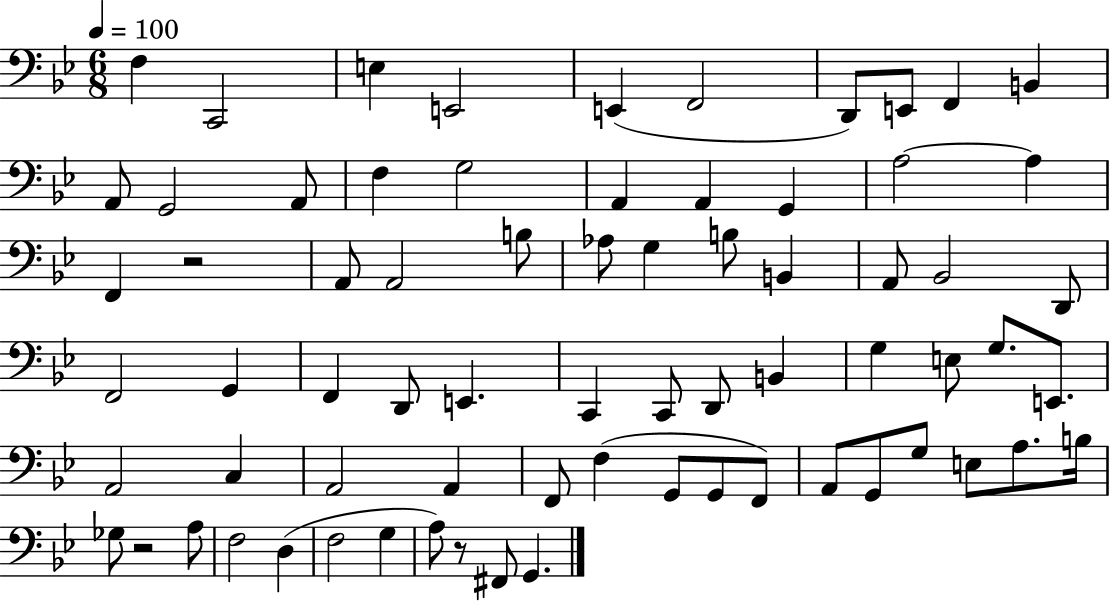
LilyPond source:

{
  \clef bass
  \numericTimeSignature
  \time 6/8
  \key bes \major
  \tempo 4 = 100
  f4 c,2 | e4 e,2 | e,4( f,2 | d,8) e,8 f,4 b,4 | \break a,8 g,2 a,8 | f4 g2 | a,4 a,4 g,4 | a2~ a4 | \break f,4 r2 | a,8 a,2 b8 | aes8 g4 b8 b,4 | a,8 bes,2 d,8 | \break f,2 g,4 | f,4 d,8 e,4. | c,4 c,8 d,8 b,4 | g4 e8 g8. e,8. | \break a,2 c4 | a,2 a,4 | f,8 f4( g,8 g,8 f,8) | a,8 g,8 g8 e8 a8. b16 | \break ges8 r2 a8 | f2 d4( | f2 g4 | a8) r8 fis,8 g,4. | \break \bar "|."
}